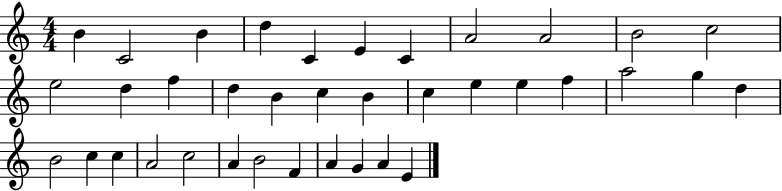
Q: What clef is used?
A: treble